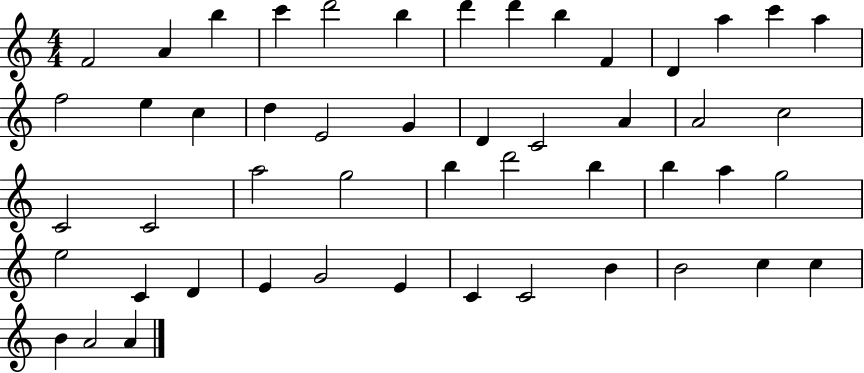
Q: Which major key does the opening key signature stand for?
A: C major